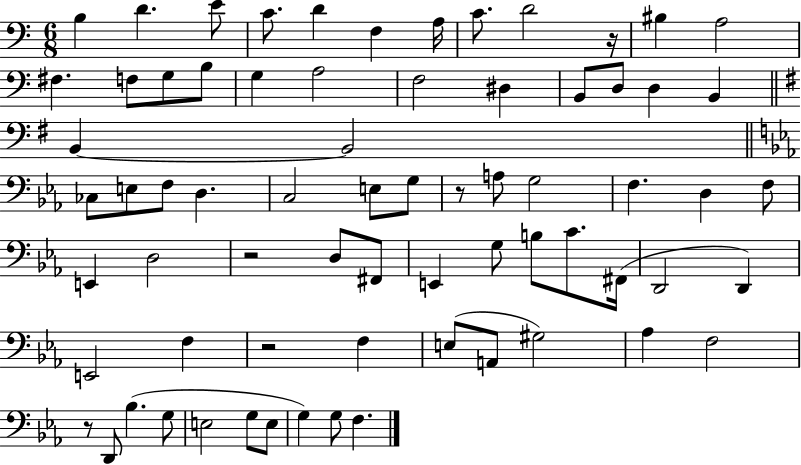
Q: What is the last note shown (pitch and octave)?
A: F3